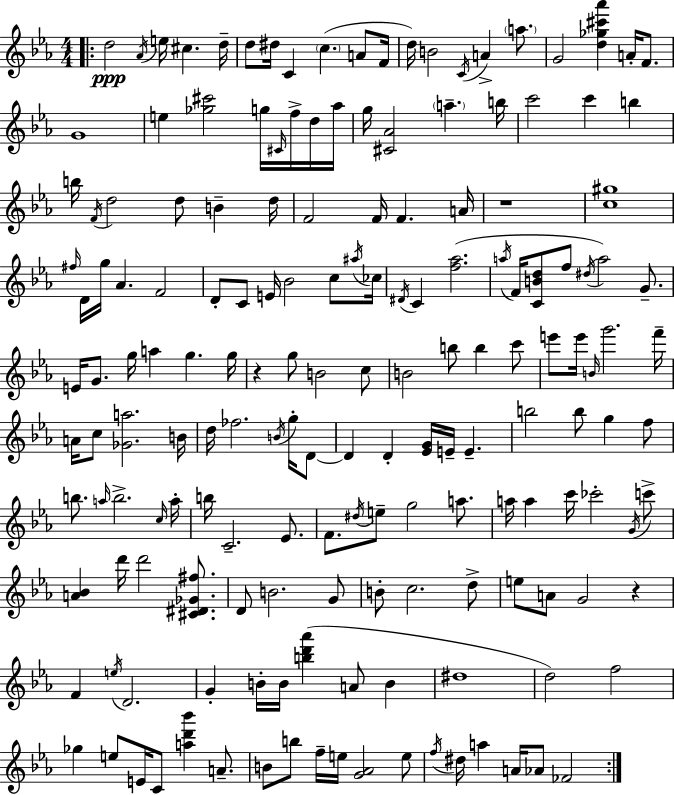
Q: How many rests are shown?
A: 3